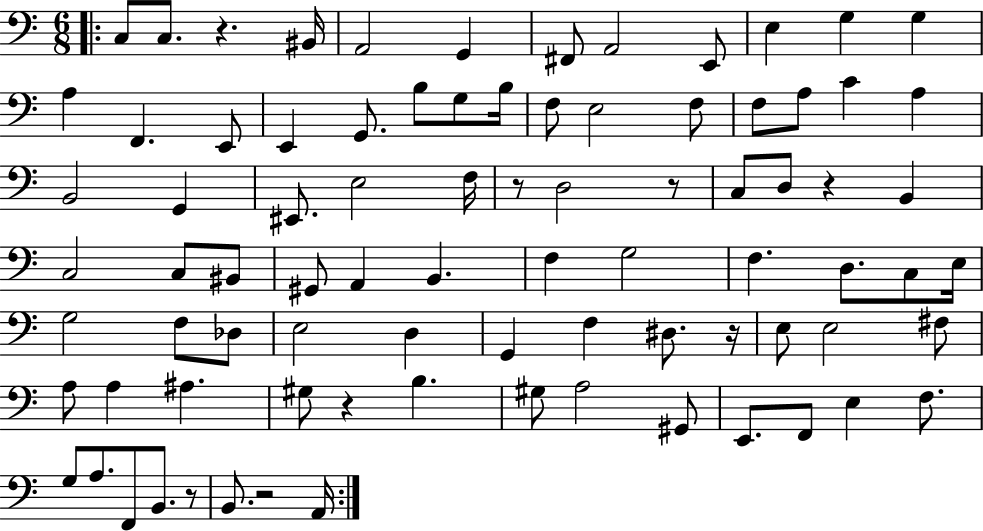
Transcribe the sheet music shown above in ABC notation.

X:1
T:
M:6/8
L:1/8
K:C clef=bass
|: C, C,3/2 z3 ^B,,/2 | A,,4 G,,2 | ^F,, A,,4 E,, | E,2 G,2 G,2 |
A,2 F,,3 E,, | E,,2 G,,3/2 B, G, B,/2 | F, E,4 F, | F, A, C2 A,2 |
B,,4 G,,2 | ^E,,3/2 =E,4 F,/2 | z D,4 z | C, D, z2 B,,2 |
C,4 C, ^B,, | ^G,, A,,2 B,,3 | F,2 G,4 | F,3 D,3/2 C, E,/2 |
G,4 F, _D, | E,4 D,2 | G,,2 F,2 ^D,3/2 z/2 | E, E,4 ^F, |
A, A,2 ^A,3 | ^G, z2 B,3 | ^G, A,4 ^G,, | E,,3/2 F,, E,2 F,3/2 |
G, A,3/2 F,, B,,3/2 z | B,,3/2 z4 A,,/2 :|